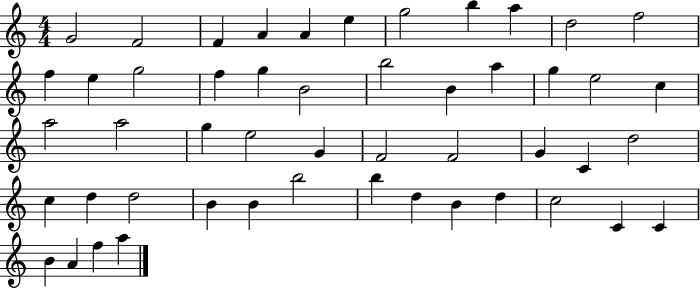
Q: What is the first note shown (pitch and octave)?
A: G4